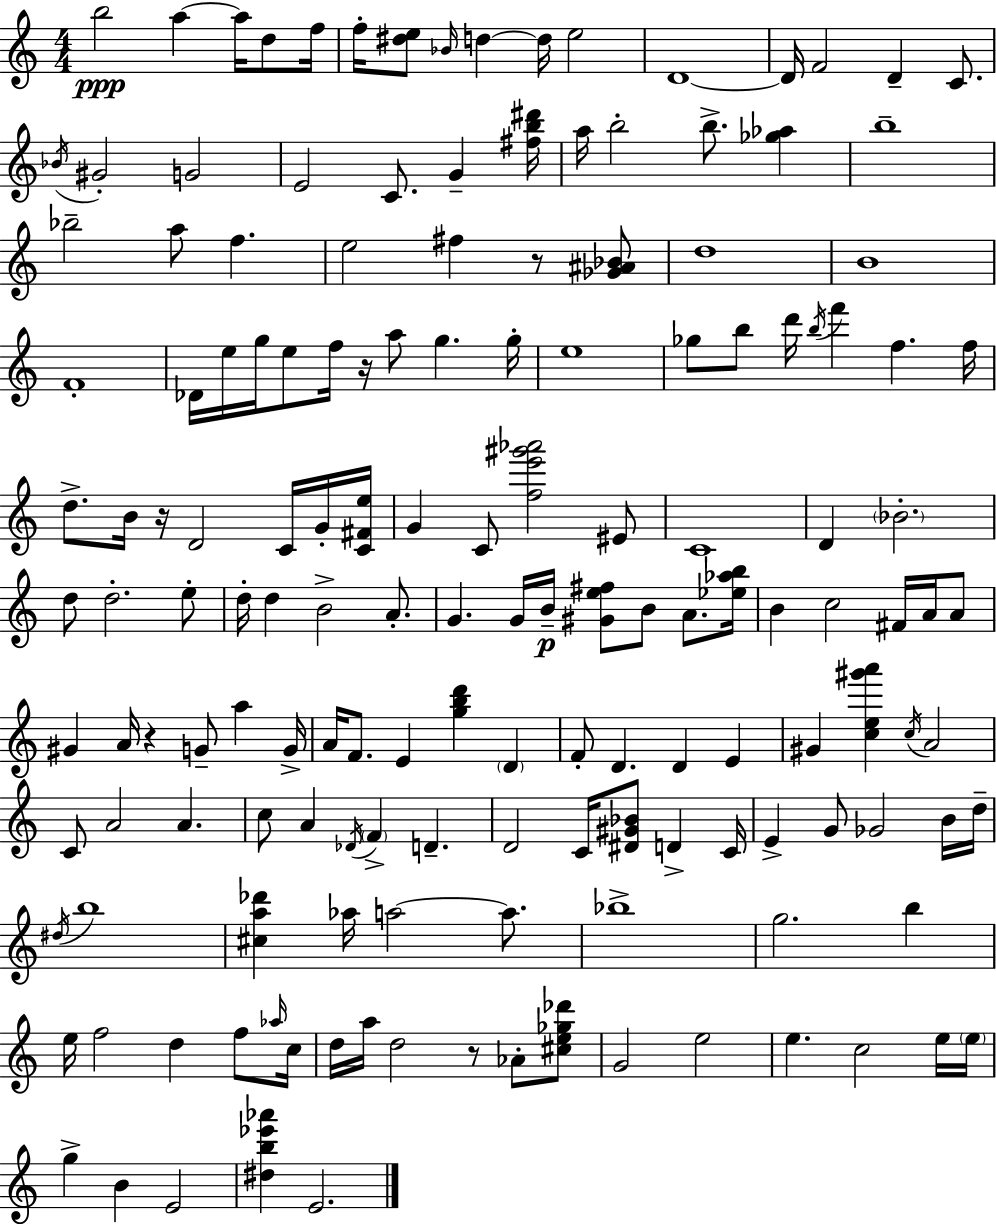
B5/h A5/q A5/s D5/e F5/s F5/s [D#5,E5]/e {Bb4/s} D5/q D5/s E5/h D4/w D4/s F4/h D4/q C4/e. {Bb4/s} G#4/h G4/h E4/h C4/e. G4/q [F#5,B5,D#6]/s A5/s B5/h B5/e. [Gb5,Ab5]/q B5/w Bb5/h A5/e F5/q. E5/h F#5/q R/e [Gb4,A#4,Bb4]/e D5/w B4/w F4/w Db4/s E5/s G5/s E5/e F5/s R/s A5/e G5/q. G5/s E5/w Gb5/e B5/e D6/s {B5/s} F6/q F5/q. F5/s D5/e. B4/s R/s D4/h C4/s G4/s [C4,F#4,E5]/s G4/q C4/e [F5,E6,G#6,Ab6]/h E#4/e C4/w D4/q Bb4/h. D5/e D5/h. E5/e D5/s D5/q B4/h A4/e. G4/q. G4/s B4/s [G#4,E5,F#5]/e B4/e A4/e. [Eb5,Ab5,B5]/s B4/q C5/h F#4/s A4/s A4/e G#4/q A4/s R/q G4/e A5/q G4/s A4/s F4/e. E4/q [G5,B5,D6]/q D4/q F4/e D4/q. D4/q E4/q G#4/q [C5,E5,G#6,A6]/q {C5/s} A4/h C4/e A4/h A4/q. C5/e A4/q {Db4/s} F4/q D4/q. D4/h C4/s [D#4,G#4,Bb4]/e D4/q C4/s E4/q G4/e Gb4/h B4/s D5/s {D#5/s} B5/w [C#5,A5,Db6]/q Ab5/s A5/h A5/e. Bb5/w G5/h. B5/q E5/s F5/h D5/q F5/e {Ab5/s} C5/s D5/s A5/s D5/h R/e Ab4/e [C#5,E5,Gb5,Db6]/e G4/h E5/h E5/q. C5/h E5/s E5/s G5/q B4/q E4/h [D#5,B5,Eb6,Ab6]/q E4/h.